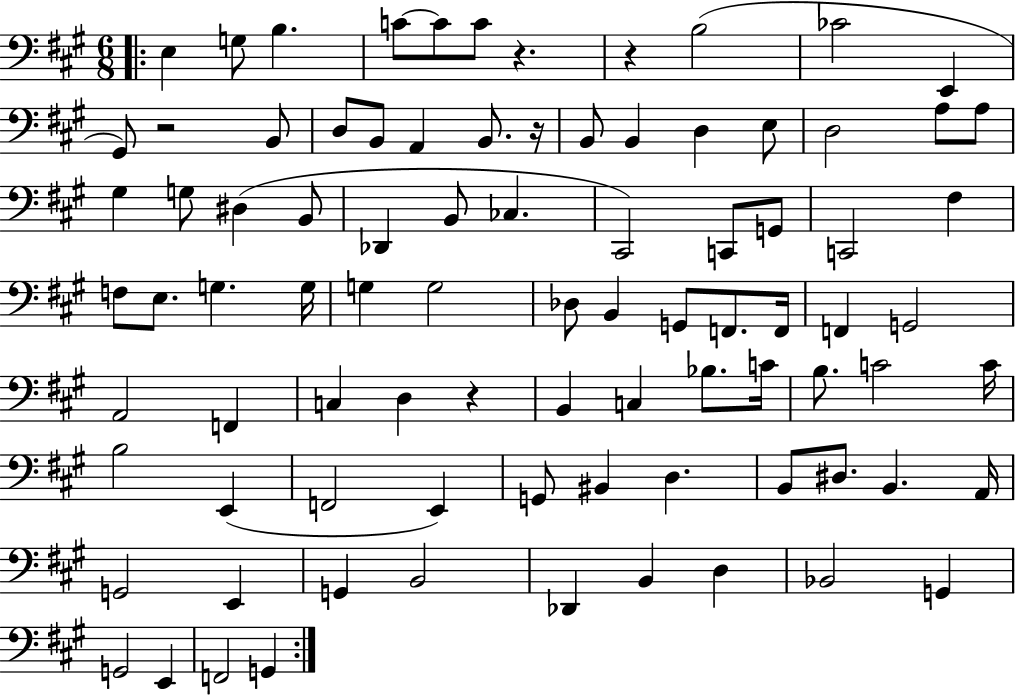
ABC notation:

X:1
T:
M:6/8
L:1/8
K:A clef=bass
|: E,2 =G, B,3 | =C- =C =C z3 | z2 (B,4 | _C4 E,,2 |
G,,) z4 B,, | D, B,, A,,2 B,,3/2 z/2 | B,, B,,2 D,2 E, | D,4 A, A, |
G,2 =G, (^D,2 B,, | _D,,2 B,, _C,3 | C,,4) =C,, =G,, | =C,,4 F,2 |
=F, E,3/2 =G,3 =G,/2 | =G,2 =G,4 | _D, B,,2 =G,, =F,,3/2 =F,,/2 | =F,,2 =G,,4 |
A,,4 =F,,2 | =C,2 D,2 z2 | B,,2 =C,2 _B,3/2 =C/2 | B,3/2 =C4 =C/2 |
B,4 (E,,2 | =F,,4 E,,2) | =G,, ^B,,2 D,3 | B,, ^D,3/2 B,,3 A,,/2 |
=G,,4 E,,2 | =G,,2 B,,4 | _D,,2 B,,2 =D,2 | _B,,4 =G,,2 |
=G,,4 E,,2 | =F,,4 =G,,2 :|